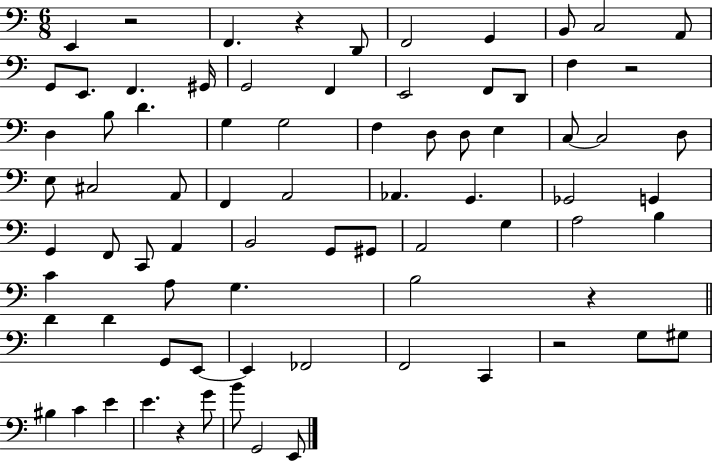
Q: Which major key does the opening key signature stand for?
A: C major